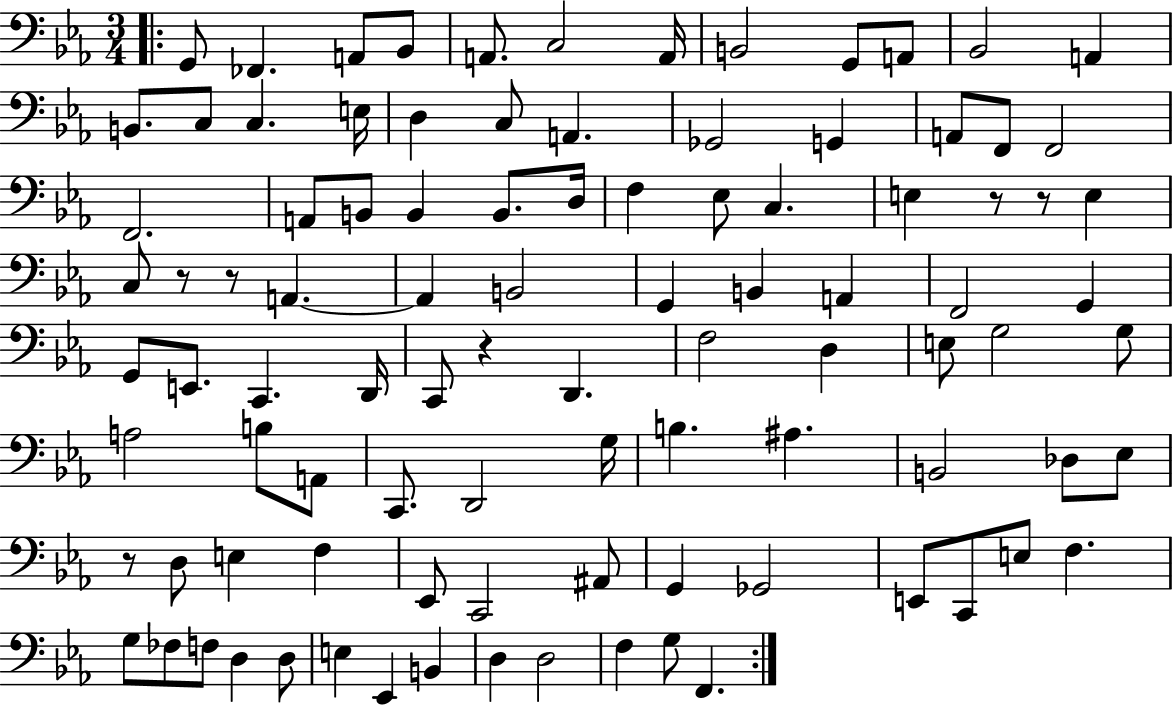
{
  \clef bass
  \numericTimeSignature
  \time 3/4
  \key ees \major
  \repeat volta 2 { \bar ".|:" g,8 fes,4. a,8 bes,8 | a,8. c2 a,16 | b,2 g,8 a,8 | bes,2 a,4 | \break b,8. c8 c4. e16 | d4 c8 a,4. | ges,2 g,4 | a,8 f,8 f,2 | \break f,2. | a,8 b,8 b,4 b,8. d16 | f4 ees8 c4. | e4 r8 r8 e4 | \break c8 r8 r8 a,4.~ | a,4 b,2 | g,4 b,4 a,4 | f,2 g,4 | \break g,8 e,8. c,4. d,16 | c,8 r4 d,4. | f2 d4 | e8 g2 g8 | \break a2 b8 a,8 | c,8. d,2 g16 | b4. ais4. | b,2 des8 ees8 | \break r8 d8 e4 f4 | ees,8 c,2 ais,8 | g,4 ges,2 | e,8 c,8 e8 f4. | \break g8 fes8 f8 d4 d8 | e4 ees,4 b,4 | d4 d2 | f4 g8 f,4. | \break }
}